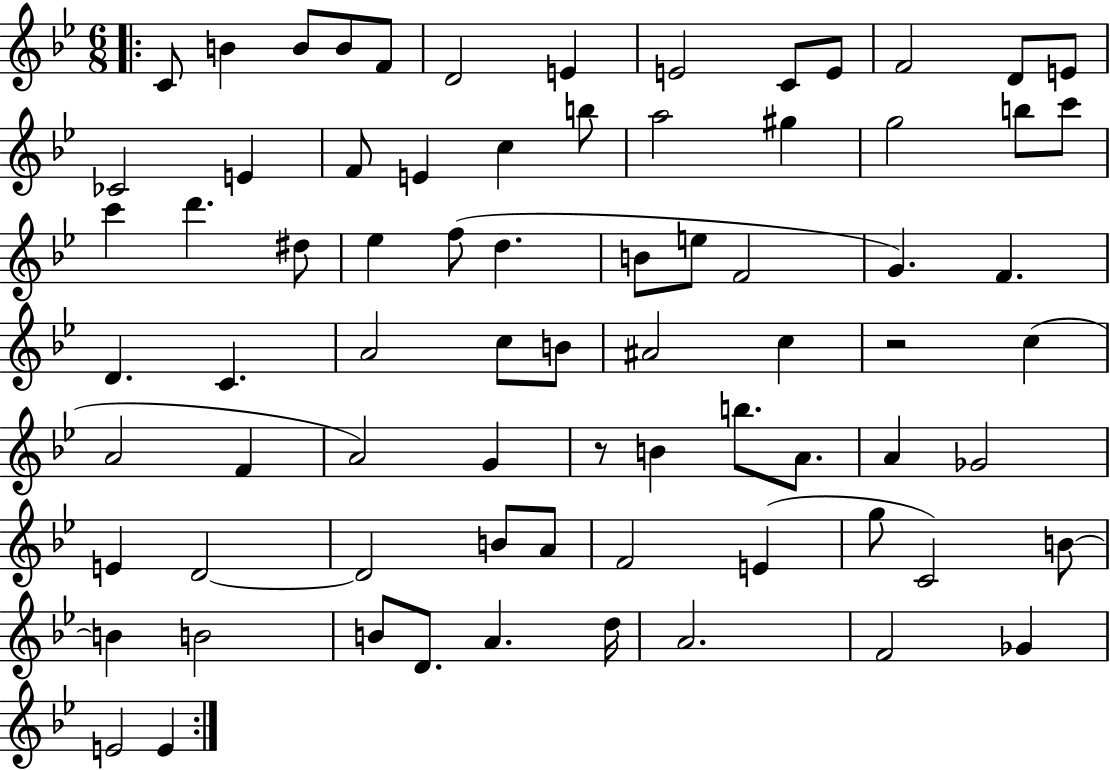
C4/e B4/q B4/e B4/e F4/e D4/h E4/q E4/h C4/e E4/e F4/h D4/e E4/e Cb4/h E4/q F4/e E4/q C5/q B5/e A5/h G#5/q G5/h B5/e C6/e C6/q D6/q. D#5/e Eb5/q F5/e D5/q. B4/e E5/e F4/h G4/q. F4/q. D4/q. C4/q. A4/h C5/e B4/e A#4/h C5/q R/h C5/q A4/h F4/q A4/h G4/q R/e B4/q B5/e. A4/e. A4/q Gb4/h E4/q D4/h D4/h B4/e A4/e F4/h E4/q G5/e C4/h B4/e B4/q B4/h B4/e D4/e. A4/q. D5/s A4/h. F4/h Gb4/q E4/h E4/q